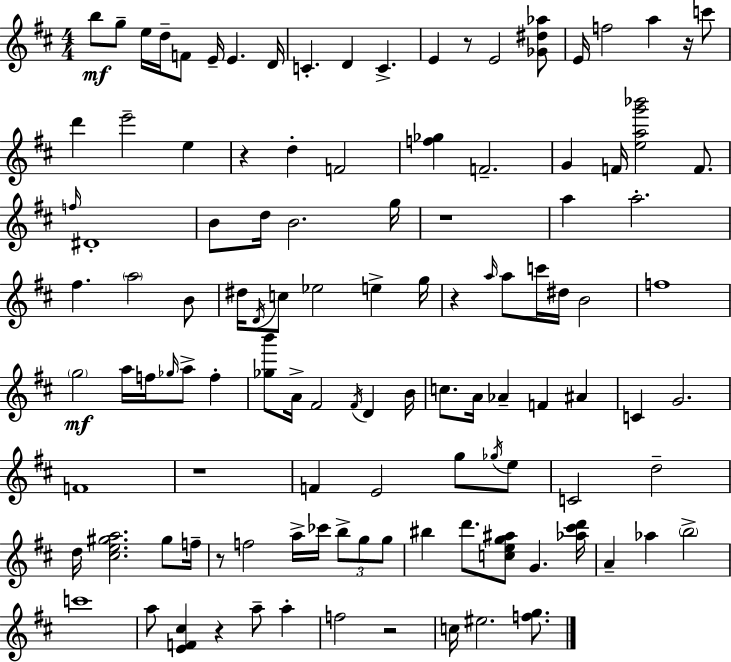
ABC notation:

X:1
T:
M:4/4
L:1/8
K:D
!mf!b !tenuto!g e/2 !tenuto!d/2 =F !tenuto!E/2 E3 D/2 | .=C3 D2 !accent!=C3 | E2 z E4 [_G^d_a] | E/2 =f4 a2 z/2 =c' |
d'2 !tenuto!e'4 e2 | z2 .d2 =F4 | [=f_g]2 !tenuto!=F6 | G2 =F/2 [eag'_b']4 =F3/2 |
{=f/2} .^D8 | B d/2 B6 g/2 | z8 | a2 .a6 |
f3 a4 B | ^d/2 {/=D/2} =c _e4 !accent!=e2 g/2 | z2 {a/2} a =c'/2 ^d/2 B4 | =f8 |
!mf!g4 a/2 =f/2 {_g/2} !accent!a .=f2 | [_gb'] !accent!A/2 F4 {/F/2} D2 B/2 | =c3/2 A/2 !tenuto!_A2 =F2 ^A2 | =C2 G6 |
=F8 | z8 | =F2 E4 g {/_g/2} e | =C4 !tenuto!d4 |
d/2 [ce^ga]6 ^g !tenuto!=f/2 | z =f4 !accent!a/2 _c'/2 (3!accent!b g g | ^b2 d'3/2 [=ceg^a] G3 [_a^c'd']/2 | !tenuto!A2 _a2 !accent!b4 |
=c'8 | a [E=Fc]2 z2 !tenuto!a .a2 | =f4 z4 | =c/2 ^e6 [=fg]3/2 |]